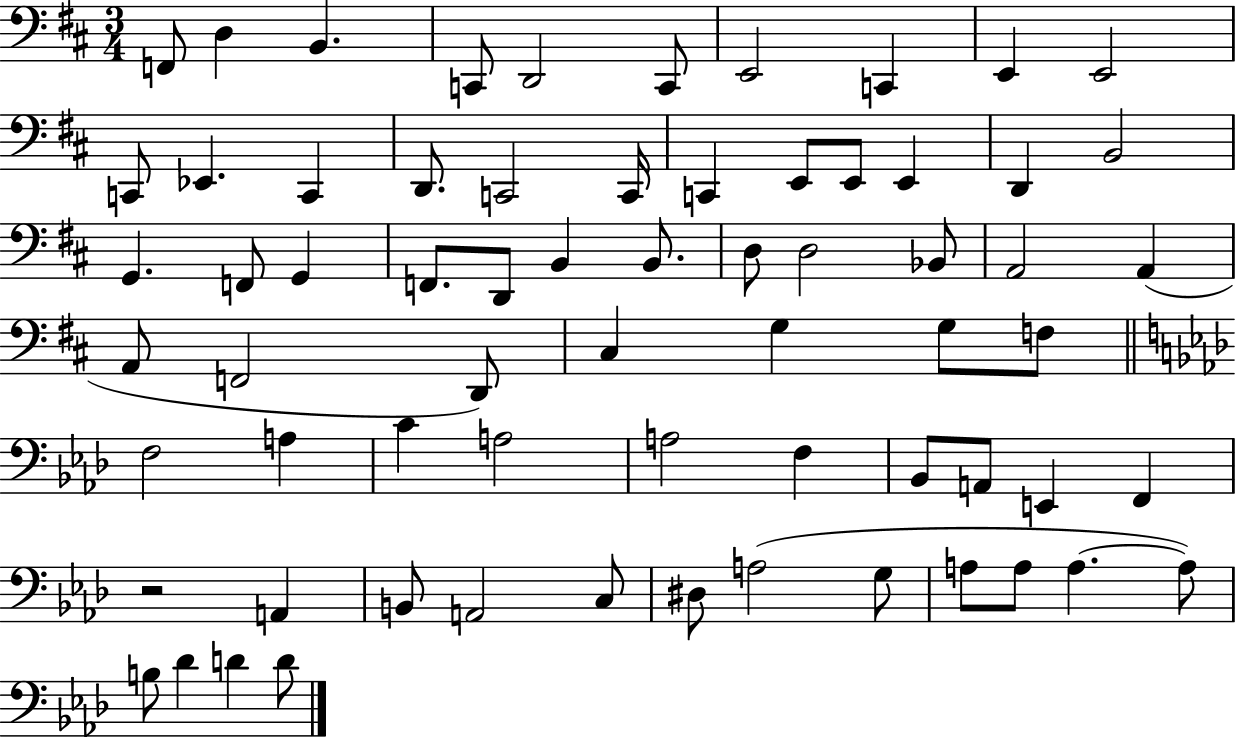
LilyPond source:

{
  \clef bass
  \numericTimeSignature
  \time 3/4
  \key d \major
  f,8 d4 b,4. | c,8 d,2 c,8 | e,2 c,4 | e,4 e,2 | \break c,8 ees,4. c,4 | d,8. c,2 c,16 | c,4 e,8 e,8 e,4 | d,4 b,2 | \break g,4. f,8 g,4 | f,8. d,8 b,4 b,8. | d8 d2 bes,8 | a,2 a,4( | \break a,8 f,2 d,8) | cis4 g4 g8 f8 | \bar "||" \break \key aes \major f2 a4 | c'4 a2 | a2 f4 | bes,8 a,8 e,4 f,4 | \break r2 a,4 | b,8 a,2 c8 | dis8 a2( g8 | a8 a8 a4.~ a8) | \break b8 des'4 d'4 d'8 | \bar "|."
}